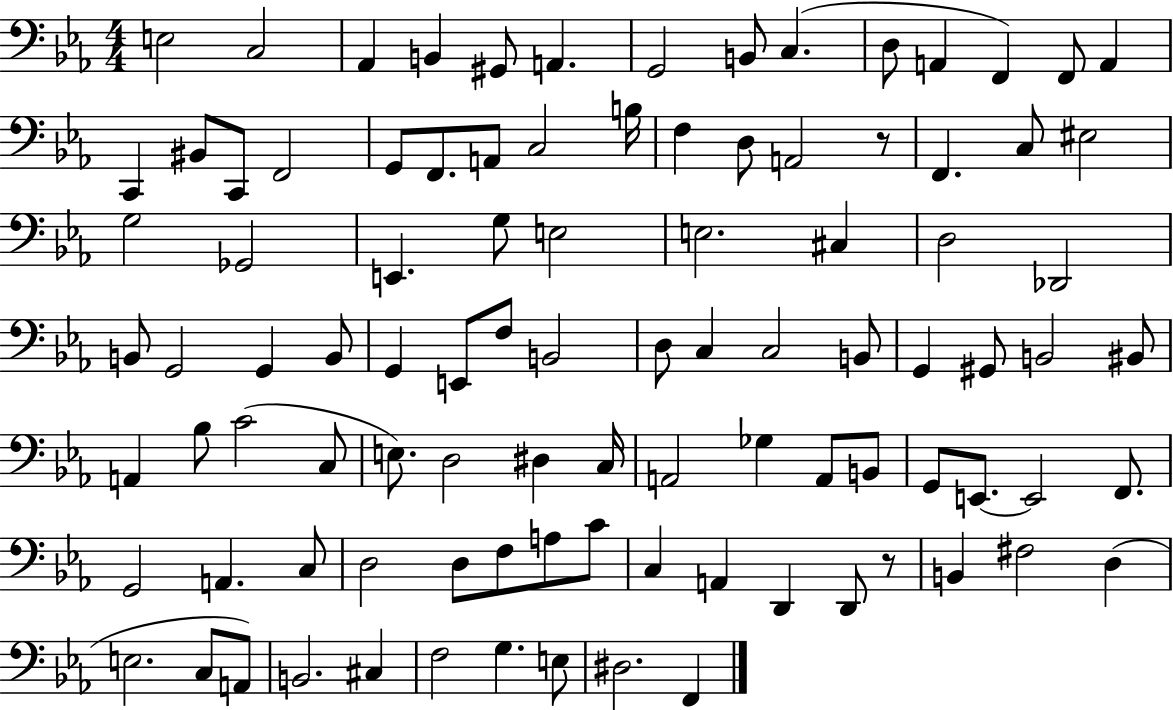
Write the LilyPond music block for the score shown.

{
  \clef bass
  \numericTimeSignature
  \time 4/4
  \key ees \major
  e2 c2 | aes,4 b,4 gis,8 a,4. | g,2 b,8 c4.( | d8 a,4 f,4) f,8 a,4 | \break c,4 bis,8 c,8 f,2 | g,8 f,8. a,8 c2 b16 | f4 d8 a,2 r8 | f,4. c8 eis2 | \break g2 ges,2 | e,4. g8 e2 | e2. cis4 | d2 des,2 | \break b,8 g,2 g,4 b,8 | g,4 e,8 f8 b,2 | d8 c4 c2 b,8 | g,4 gis,8 b,2 bis,8 | \break a,4 bes8 c'2( c8 | e8.) d2 dis4 c16 | a,2 ges4 a,8 b,8 | g,8 e,8.~ e,2 f,8. | \break g,2 a,4. c8 | d2 d8 f8 a8 c'8 | c4 a,4 d,4 d,8 r8 | b,4 fis2 d4( | \break e2. c8 a,8) | b,2. cis4 | f2 g4. e8 | dis2. f,4 | \break \bar "|."
}